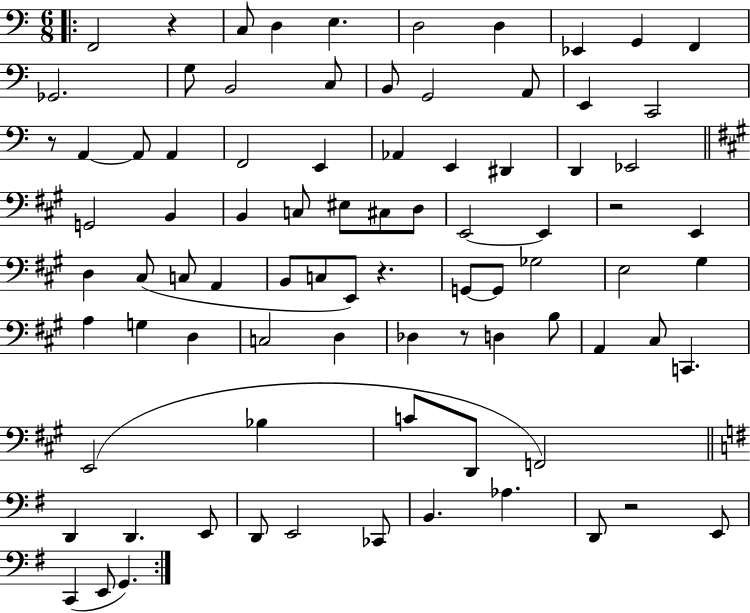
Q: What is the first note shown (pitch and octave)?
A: F2